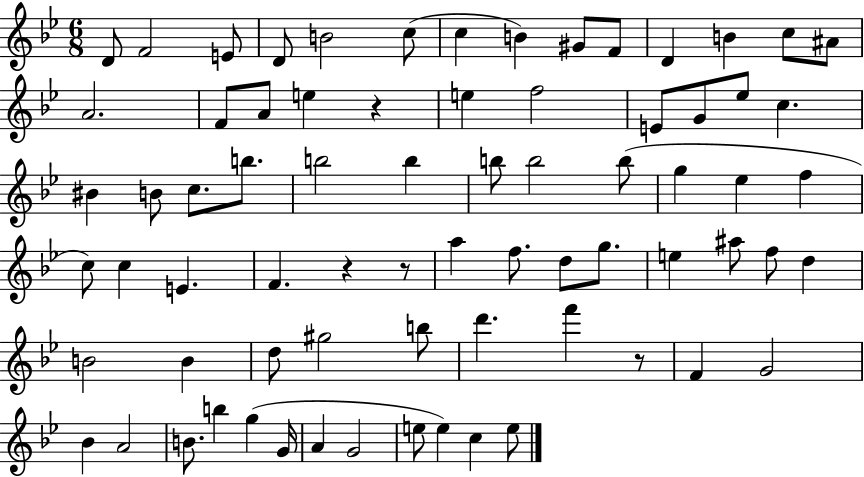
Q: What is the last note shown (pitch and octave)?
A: E5